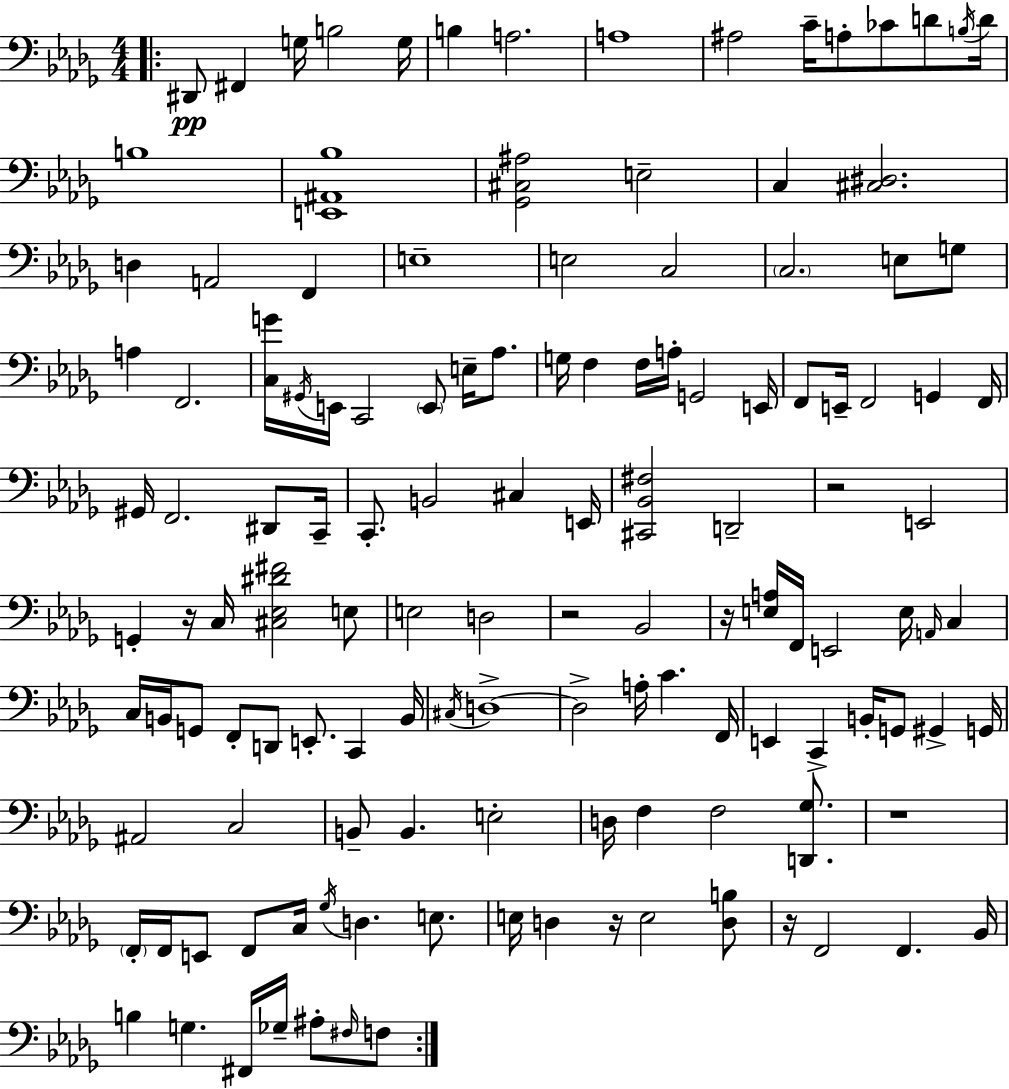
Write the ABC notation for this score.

X:1
T:
M:4/4
L:1/8
K:Bbm clef=bass
|: !pp!^D,, ^F,,2 =G,/2 =B,4 =G,/2 | =B,2 =A,6 | =A,8 | ^A,4 !tenuto!C/2 .=A, _C =D {/=B,/2} =D/2 |
=B,8 | [=E,,^A,,B,]8 | [G,,^C,^A,]4 !tenuto!=E,4 | C,2 [^C,^D,]6 |
=D,2 =A,,4 F,,2 | !tenuto!=E,8 | =E,4 C,4 | C,6 =E, =G, |
=A,2 F,,6 | [C,=G]/2 {/^G,,/2} =E,,/2 C,,4 =E,, !tenuto!=E,/2 A,3/2 | =G,/2 F,2 F,/2 .=A,/2 =G,,4 =E,,/2 | F,, !tenuto!=E,,/2 F,,4 =G,,2 F,,/2 |
^G,,/2 F,,6 ^D,, !tenuto!C,,/2 | .C,,3/2 =B,,4 ^C,2 =E,,/2 | [^C,,B,,^F,]4 !tenuto!=D,,4 | z4 =E,,4 |
.=G,,2 z/2 C,/2 [^C,E,^D^F]4 =E, | =E,4 =D,4 | z4 B,,4 | z/2 [=E,=A,]/2 F,,/2 =E,,4 =E,/2 {=A,,/2} C,2 |
C,/2 =B,,/2 =G,, .F,, =D,, .=E,,3/2 C,,2 =B,,/2 | {/^C,/2} !accent!=D,8- | !accent!=D,4 .=A,/2 C3 F,,/2 | =E,,2 !accent!C,,2 .=B,,/2 =G,, !accent!^G,,2 =G,,/2 |
^A,,4 C,4 | !tenuto!=B,, =B,,3 .=E,4 | =D,/2 F,2 F,4 [=D,,G,]3/2 | z8 |
.F,,/2 F,,/2 =E,, F,, C,/2 {/G,/2} =D,3 =E,3/2 | =E,/2 =D,2 z/2 =E,4 [=D,=B,] | z/2 F,,4 F,,3 B,,/2 | =B,2 =G,3 ^F,,/2 !tenuto!_G,/2 .^A, {^F,/2} =F, :|